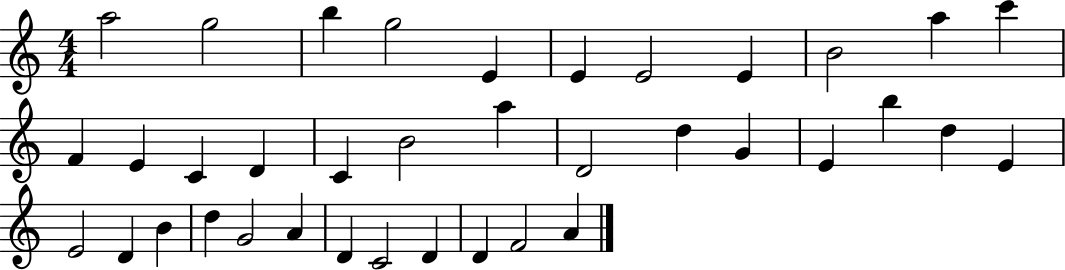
A5/h G5/h B5/q G5/h E4/q E4/q E4/h E4/q B4/h A5/q C6/q F4/q E4/q C4/q D4/q C4/q B4/h A5/q D4/h D5/q G4/q E4/q B5/q D5/q E4/q E4/h D4/q B4/q D5/q G4/h A4/q D4/q C4/h D4/q D4/q F4/h A4/q